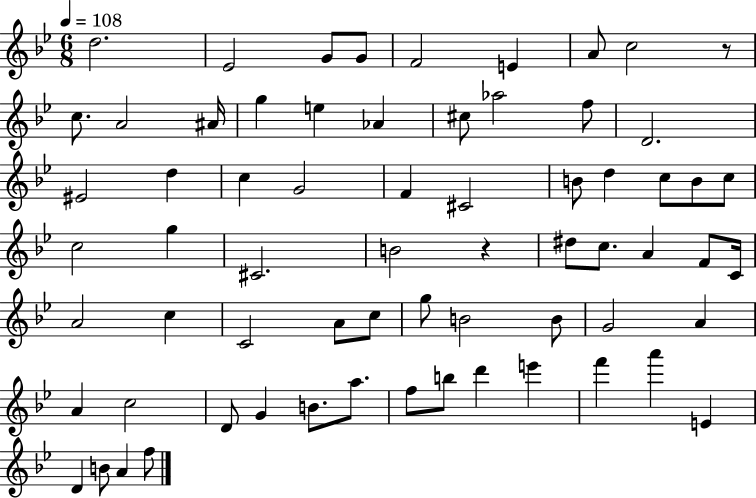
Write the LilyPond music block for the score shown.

{
  \clef treble
  \numericTimeSignature
  \time 6/8
  \key bes \major
  \tempo 4 = 108
  d''2. | ees'2 g'8 g'8 | f'2 e'4 | a'8 c''2 r8 | \break c''8. a'2 ais'16 | g''4 e''4 aes'4 | cis''8 aes''2 f''8 | d'2. | \break eis'2 d''4 | c''4 g'2 | f'4 cis'2 | b'8 d''4 c''8 b'8 c''8 | \break c''2 g''4 | cis'2. | b'2 r4 | dis''8 c''8. a'4 f'8 c'16 | \break a'2 c''4 | c'2 a'8 c''8 | g''8 b'2 b'8 | g'2 a'4 | \break a'4 c''2 | d'8 g'4 b'8. a''8. | f''8 b''8 d'''4 e'''4 | f'''4 a'''4 e'4 | \break d'4 b'8 a'4 f''8 | \bar "|."
}